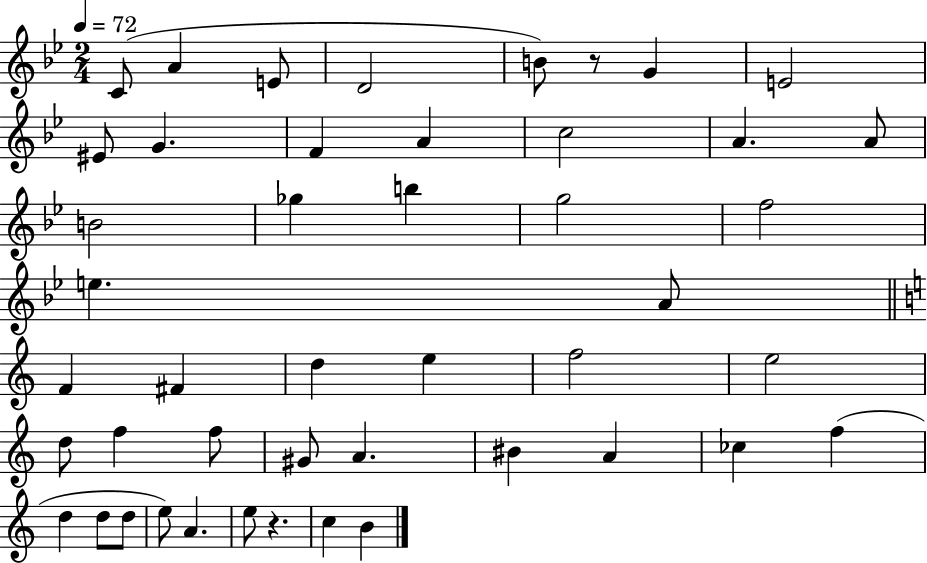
{
  \clef treble
  \numericTimeSignature
  \time 2/4
  \key bes \major
  \tempo 4 = 72
  c'8( a'4 e'8 | d'2 | b'8) r8 g'4 | e'2 | \break eis'8 g'4. | f'4 a'4 | c''2 | a'4. a'8 | \break b'2 | ges''4 b''4 | g''2 | f''2 | \break e''4. a'8 | \bar "||" \break \key c \major f'4 fis'4 | d''4 e''4 | f''2 | e''2 | \break d''8 f''4 f''8 | gis'8 a'4. | bis'4 a'4 | ces''4 f''4( | \break d''4 d''8 d''8 | e''8) a'4. | e''8 r4. | c''4 b'4 | \break \bar "|."
}